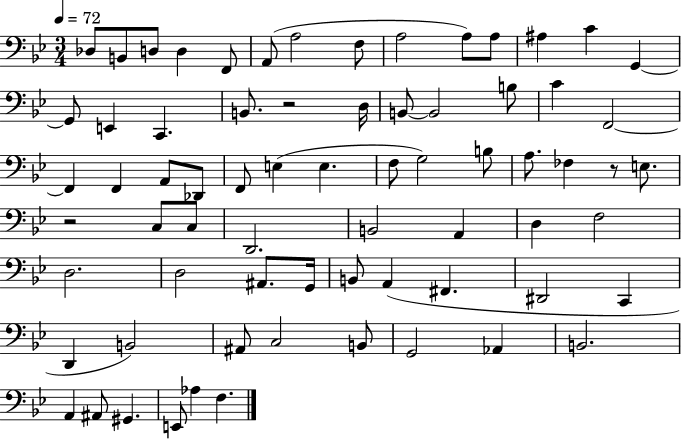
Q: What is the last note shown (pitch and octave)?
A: F3